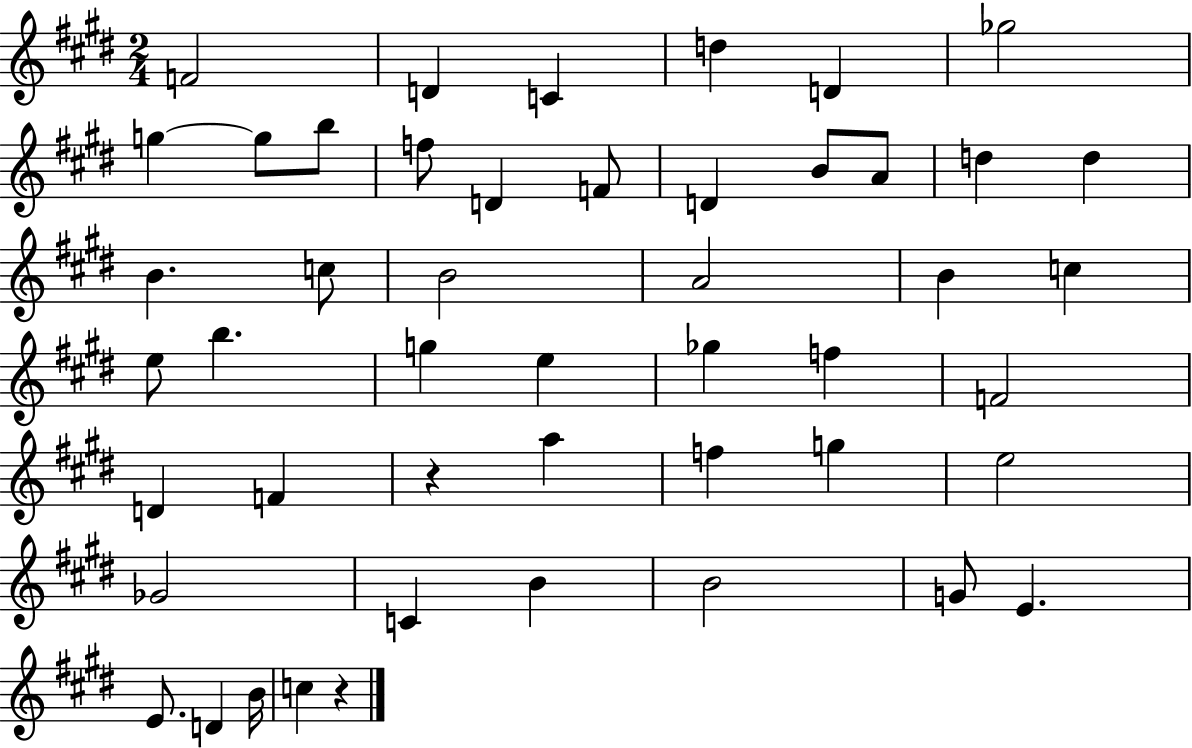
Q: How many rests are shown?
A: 2